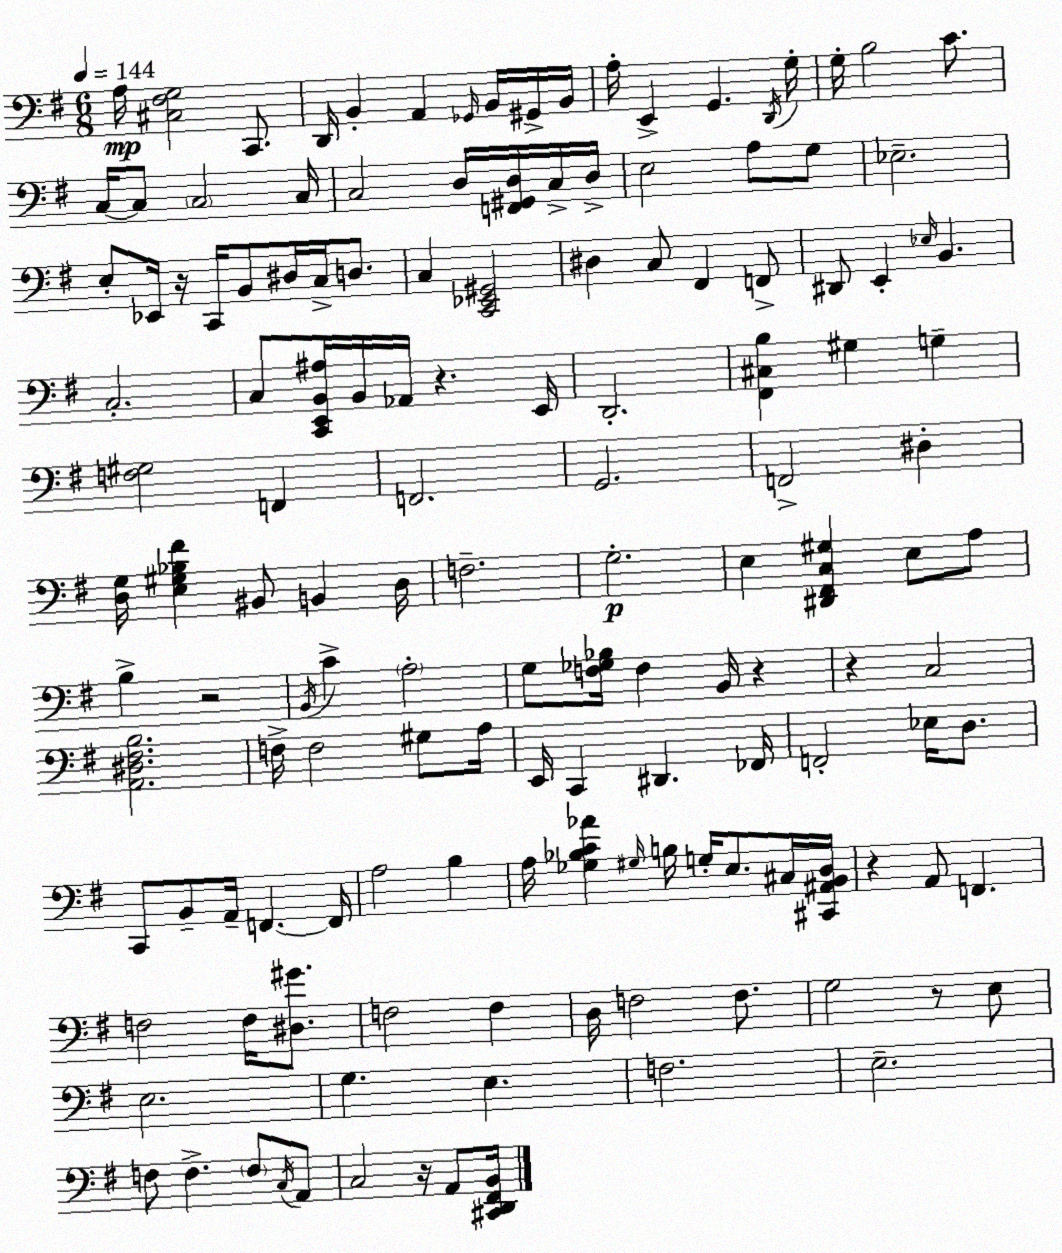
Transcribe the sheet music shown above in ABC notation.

X:1
T:
M:6/8
L:1/8
Q:1/4=144
K:Em clef=bass
!mp!A,/2 [^C,F,G,]4 =C,,3/2 | D,,/2 .B,,2 A,,2 {_G,,/2} B,,/2 !accent!^G,,/2 B,,/2 | .A,/2 !accent!E,,2 G,,3 {/D,,/2} .G,/2 | .G,/2 B,4 C3/2 |
C,/2- C, C,4 C,/2 | C,4 D,/2 [=F,,^G,,D,]/2 !accent!C,/2 !accent!D,/2 | E,4 A, G, | !tenuto!_E,6 |
.E, _E,,/2 z/2 C,,/2 B,, ^D,/2 !accent!C,/2 =D,3/2 | C,2 [C,,_E,,^G,,]4 | ^D,2 C, F,,2 !accent!=F,, | ^D,, .E,,2 {_E,/2} B,,3 |
.C,6 | C, [C,,E,,B,,^A,]/2 B,,/2 _A,,/2 z3 E,,/2 | .D,,6 | [F,,^C,B,]2 ^G,2 !tenuto!=G,2 |
[=F,^G,]4 =F,,2 | =F,,6 | G,,6 | !accent!=F,,4 .^D,2 |
[D,G,]/2 [E,^G,_B,F]2 ^B,, =B,,2 D,/2 | !tenuto!=F,6 | !p!.G,6 | E,2 [^D,,F,,C,^G,]2 E, A, |
!accent!B,2 z4 | {/B,,/2} !accent!C2 .A,4 | G, [=F,_G,_B,]/2 =F,2 =B,,/2 z2 | z2 C,4 |
[A,,^D,F,B,]6 | !accent!=F,/2 =F,4 ^G, A,/2 | E,,/2 C,,2 ^D,,3 _F,,/2 | .=F,,4 _E,/2 D,3/2 |
C,, !tenuto!B,, !tenuto!A,,/2 =F,,3- =F,,/2 | A,4 B,2 | A,/2 [_G,_B,C_A]2 {^G,/2} =B,/2 .=G,/2 E,3/2 ^C,/2 [^C,,^A,,=B,,D,]/2 | z2 A,, =F,,3 |
=F,4 =F,/2 [^D,^G]3/2 | =F,4 =F,2 | D,/2 =F,4 =F,3/2 | G,4 z E, |
E,6 | G,3 E,3 | =F,6 | !tenuto!E,6 |
=F, !accent!=F,3 =F, {/C,/2} A,, | C,4 z/2 A,, [^C,,D,,F,,B,,]/2 |]